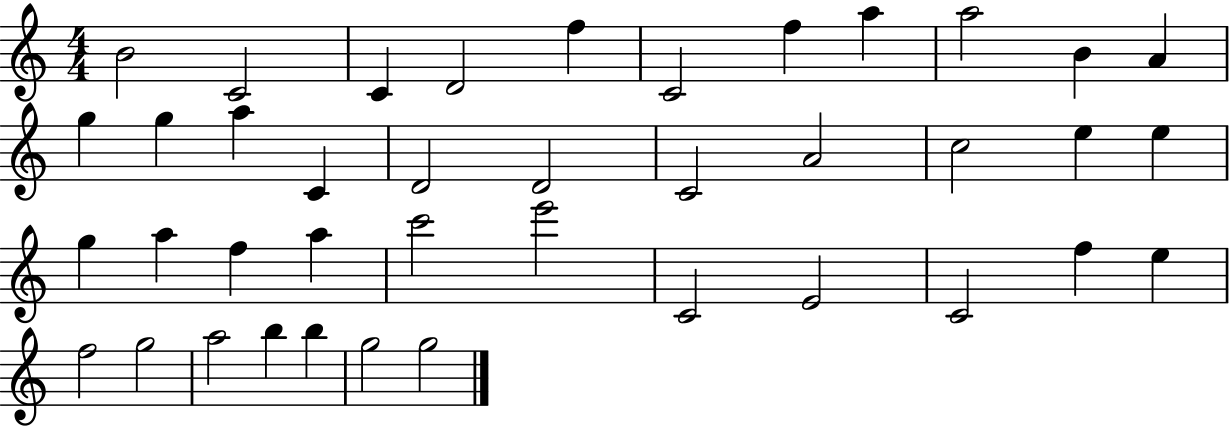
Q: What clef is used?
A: treble